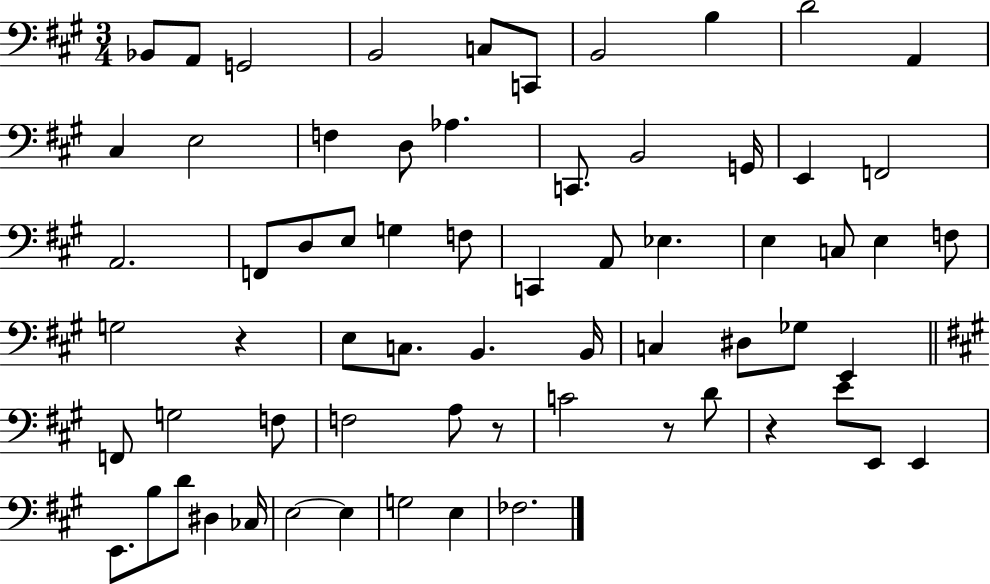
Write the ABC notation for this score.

X:1
T:
M:3/4
L:1/8
K:A clef=bass
_B,, A,, =G,,4 | B,,4 =C, =C,, | B,,4 B,2 | D4 A,,2 |
C,2 E,4 | =F,2 D, _A,3 | =C,,3/2 B,,4 =G,,/2 | E,,2 =F,,4 |
A,,6 | =F,, D, E, =G,2 =F, | =C,,2 A,, _E,3 | E,2 =C, E,2 =F, |
=G,4 z2 | E, =C,3/2 B,,3 B,,/2 | =C,2 ^D, _G, E,,2 ||
K:A clef=bass
=F,, =G,4 =F, | =F,4 A, z | =C4 z D | z2 E E,, E,,2 |
E,,3/2 B, D ^D,2 _C,/2 | E,4- E,2 | =G,4 E,2 | _F,6 |]